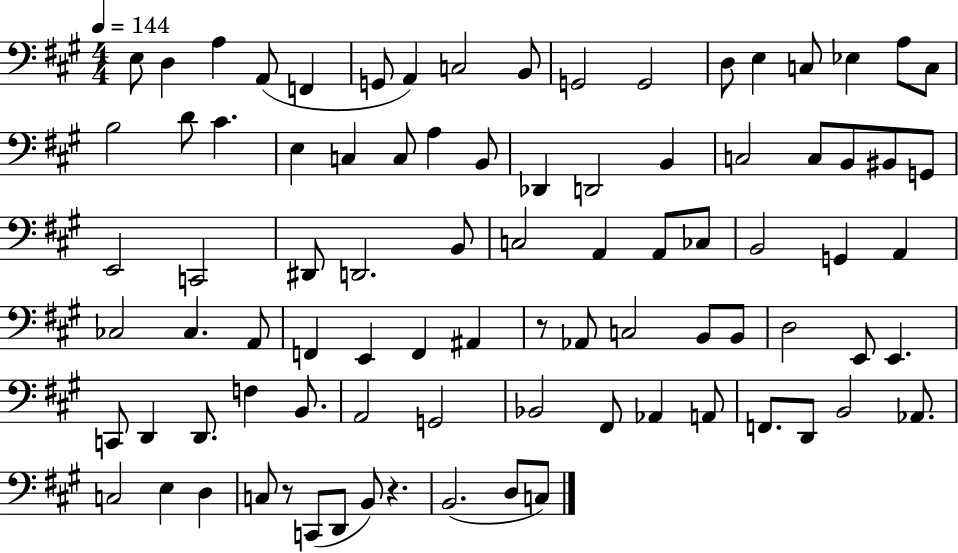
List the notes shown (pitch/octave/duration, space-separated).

E3/e D3/q A3/q A2/e F2/q G2/e A2/q C3/h B2/e G2/h G2/h D3/e E3/q C3/e Eb3/q A3/e C3/e B3/h D4/e C#4/q. E3/q C3/q C3/e A3/q B2/e Db2/q D2/h B2/q C3/h C3/e B2/e B#2/e G2/e E2/h C2/h D#2/e D2/h. B2/e C3/h A2/q A2/e Cb3/e B2/h G2/q A2/q Cb3/h Cb3/q. A2/e F2/q E2/q F2/q A#2/q R/e Ab2/e C3/h B2/e B2/e D3/h E2/e E2/q. C2/e D2/q D2/e. F3/q B2/e. A2/h G2/h Bb2/h F#2/e Ab2/q A2/e F2/e. D2/e B2/h Ab2/e. C3/h E3/q D3/q C3/e R/e C2/e D2/e B2/e R/q. B2/h. D3/e C3/e